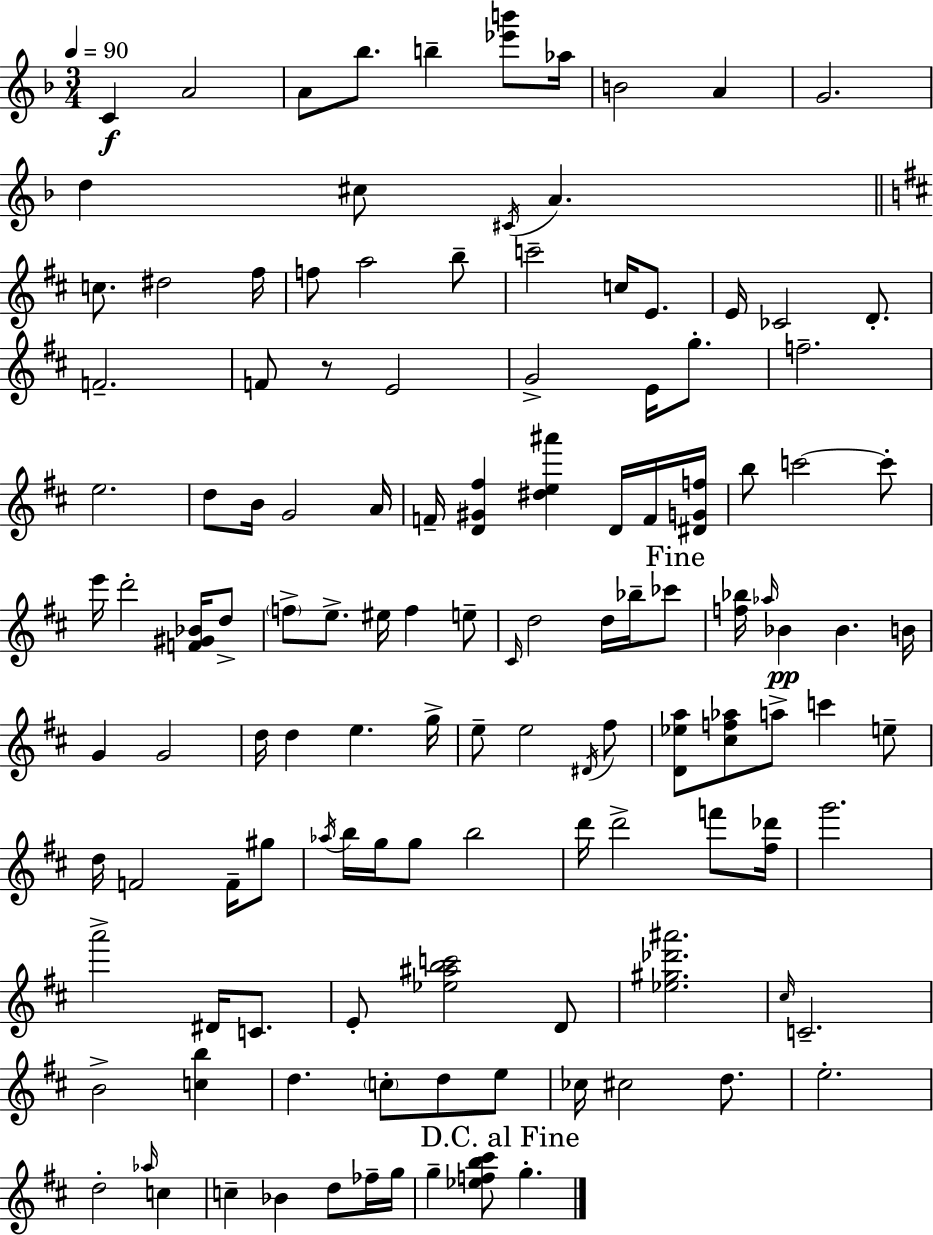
C4/q A4/h A4/e Bb5/e. B5/q [Eb6,B6]/e Ab5/s B4/h A4/q G4/h. D5/q C#5/e {C#4/s} A4/q. C5/e. D#5/h F#5/s F5/e A5/h B5/e C6/h C5/s E4/e. E4/s Cb4/h D4/e. F4/h. F4/e R/e E4/h G4/h E4/s G5/e. F5/h. E5/h. D5/e B4/s G4/h A4/s F4/s [D4,G#4,F#5]/q [D#5,E5,A#6]/q D4/s F4/s [D#4,G4,F5]/s B5/e C6/h C6/e E6/s D6/h [F4,G#4,Bb4]/s D5/e F5/e E5/e. E#5/s F5/q E5/e {C#4/s} D5/h D5/s Bb5/s Cb6/e [F5,Bb5]/s {Ab5/s} Bb4/q Bb4/q. B4/s G4/q G4/h D5/s D5/q E5/q. G5/s E5/e E5/h {D#4/s} F#5/e [D4,Eb5,A5]/e [C#5,F5,Ab5]/e A5/e C6/q E5/e D5/s F4/h F4/s G#5/e {Ab5/s} B5/s G5/s G5/e B5/h D6/s D6/h F6/e [F#5,Db6]/s G6/h. A6/h D#4/s C4/e. E4/e [Eb5,A#5,B5,C6]/h D4/e [Eb5,G#5,Db6,A#6]/h. {C#5/s} C4/h. B4/h [C5,B5]/q D5/q. C5/e D5/e E5/e Cb5/s C#5/h D5/e. E5/h. D5/h {Ab5/s} C5/q C5/q Bb4/q D5/e Fb5/s G5/s G5/q [Eb5,F5,B5,C#6]/e G5/q.